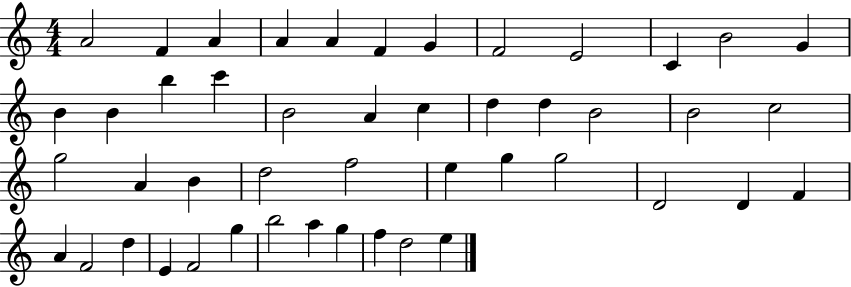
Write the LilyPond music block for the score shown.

{
  \clef treble
  \numericTimeSignature
  \time 4/4
  \key c \major
  a'2 f'4 a'4 | a'4 a'4 f'4 g'4 | f'2 e'2 | c'4 b'2 g'4 | \break b'4 b'4 b''4 c'''4 | b'2 a'4 c''4 | d''4 d''4 b'2 | b'2 c''2 | \break g''2 a'4 b'4 | d''2 f''2 | e''4 g''4 g''2 | d'2 d'4 f'4 | \break a'4 f'2 d''4 | e'4 f'2 g''4 | b''2 a''4 g''4 | f''4 d''2 e''4 | \break \bar "|."
}